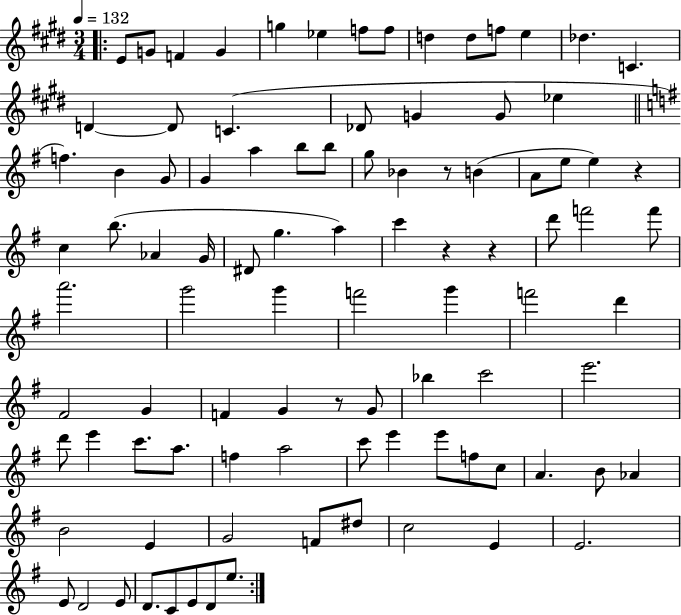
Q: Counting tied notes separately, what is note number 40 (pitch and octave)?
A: G5